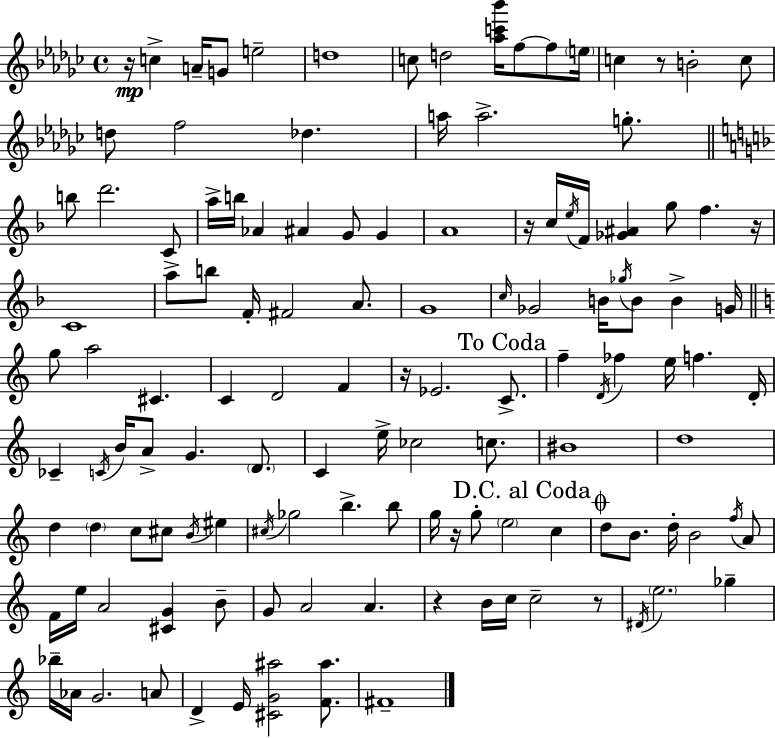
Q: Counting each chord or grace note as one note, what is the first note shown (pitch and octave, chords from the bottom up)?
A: C5